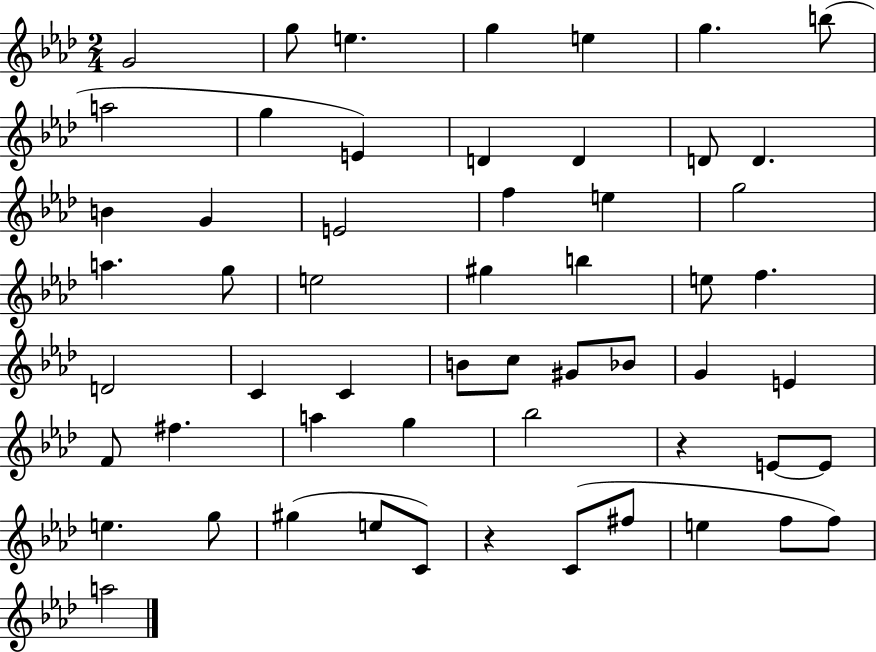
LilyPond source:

{
  \clef treble
  \numericTimeSignature
  \time 2/4
  \key aes \major
  g'2 | g''8 e''4. | g''4 e''4 | g''4. b''8( | \break a''2 | g''4 e'4) | d'4 d'4 | d'8 d'4. | \break b'4 g'4 | e'2 | f''4 e''4 | g''2 | \break a''4. g''8 | e''2 | gis''4 b''4 | e''8 f''4. | \break d'2 | c'4 c'4 | b'8 c''8 gis'8 bes'8 | g'4 e'4 | \break f'8 fis''4. | a''4 g''4 | bes''2 | r4 e'8~ e'8 | \break e''4. g''8 | gis''4( e''8 c'8) | r4 c'8( fis''8 | e''4 f''8 f''8) | \break a''2 | \bar "|."
}